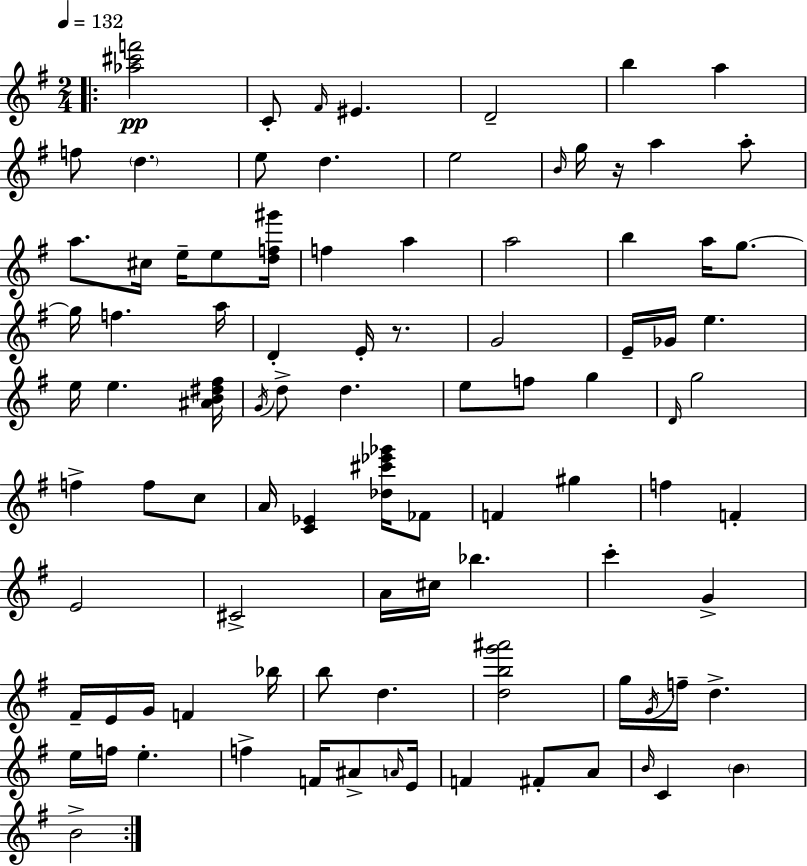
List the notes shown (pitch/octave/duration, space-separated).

[Ab5,C#6,F6]/h C4/e {F#4/s} E#4/q. D4/h B5/q A5/q F5/e D5/q. E5/e D5/q. E5/h {B4/s} G5/s R/s A5/q A5/e A5/e. C#5/s E5/s E5/e [D5,F5,G#6]/s F5/q A5/q A5/h B5/q A5/s G5/e. G5/s F5/q. A5/s D4/q E4/s R/e. G4/h E4/s Gb4/s E5/q. E5/s E5/q. [A#4,B4,D#5,F#5]/s {G4/s} D5/e D5/q. E5/e F5/e G5/q {D4/s} G5/h F5/q F5/e C5/e A4/s [C4,Eb4]/q [Db5,C#6,Eb6,Gb6]/s Fb4/e F4/q G#5/q F5/q F4/q E4/h C#4/h A4/s C#5/s Bb5/q. C6/q G4/q F#4/s E4/s G4/s F4/q Bb5/s B5/e D5/q. [D5,B5,G6,A#6]/h G5/s {G4/s} F5/s D5/q. E5/s F5/s E5/q. F5/q F4/s A#4/e {A4/s} E4/s F4/q F#4/e A4/e {B4/s} C4/q B4/q B4/h